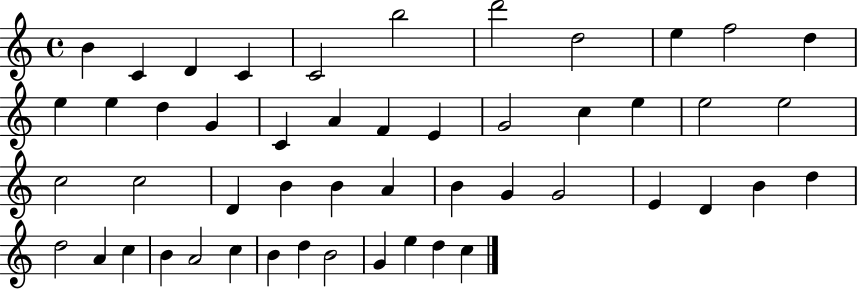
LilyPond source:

{
  \clef treble
  \time 4/4
  \defaultTimeSignature
  \key c \major
  b'4 c'4 d'4 c'4 | c'2 b''2 | d'''2 d''2 | e''4 f''2 d''4 | \break e''4 e''4 d''4 g'4 | c'4 a'4 f'4 e'4 | g'2 c''4 e''4 | e''2 e''2 | \break c''2 c''2 | d'4 b'4 b'4 a'4 | b'4 g'4 g'2 | e'4 d'4 b'4 d''4 | \break d''2 a'4 c''4 | b'4 a'2 c''4 | b'4 d''4 b'2 | g'4 e''4 d''4 c''4 | \break \bar "|."
}